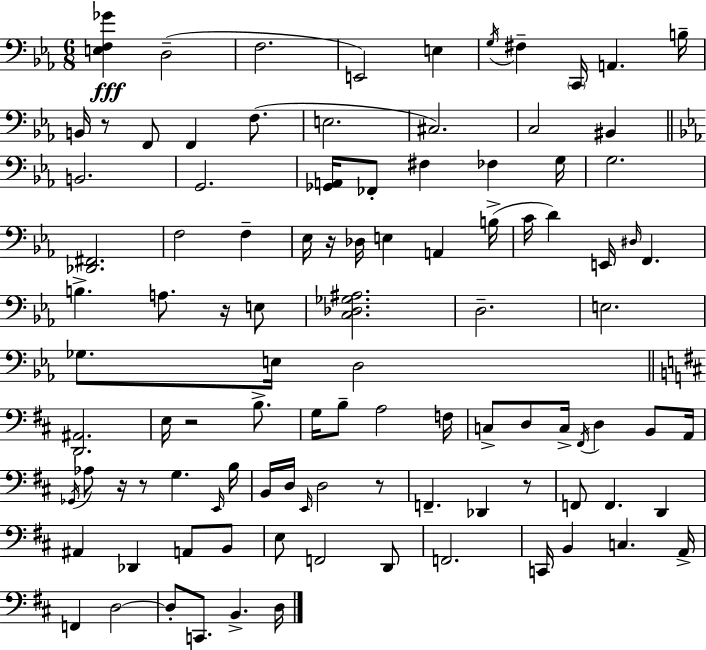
{
  \clef bass
  \numericTimeSignature
  \time 6/8
  \key c \minor
  <e f ges'>4\fff d2--( | f2. | e,2) e4 | \acciaccatura { g16 } fis4-- \parenthesize c,16 a,4. b16-- | \break b,16 r8 f,8 f,4 f8.( | e2. | cis2.) | c2 bis,4 | \break \bar "||" \break \key ees \major b,2. | g,2. | <ges, a,>16 fes,8-. fis4 fes4 g16 | g2. | \break <des, fis,>2. | f2 f4-- | ees16 r16 des16 e4 a,4 b16->( | c'16 d'4) e,16 \grace { dis16 } f,4. | \break b4.-> a8. r16 e8 | <c des ges ais>2. | d2.-- | e2. | \break ges8. e16 d2 | \bar "||" \break \key d \major <d, ais,>2. | e16 r2 b8.-> | g16 b8-- a2 f16 | c8-> d8 c16-> \acciaccatura { fis,16 } d4 b,8 a,16 | \break \acciaccatura { ges,16 } aes8 r16 r8 g4. \grace { e,16 } b16 | b,16 d16 \grace { e,16 } d2 r8 | f,4.-- des,4 r8 | f,8 f,4. d,4 | \break ais,4 des,4 a,8 b,8 | e8 f,2 d,8 | f,2. | c,16 b,4 c4. a,16-> | \break f,4 d2~ | d8-. c,8. b,4.-> d16 | \bar "|."
}